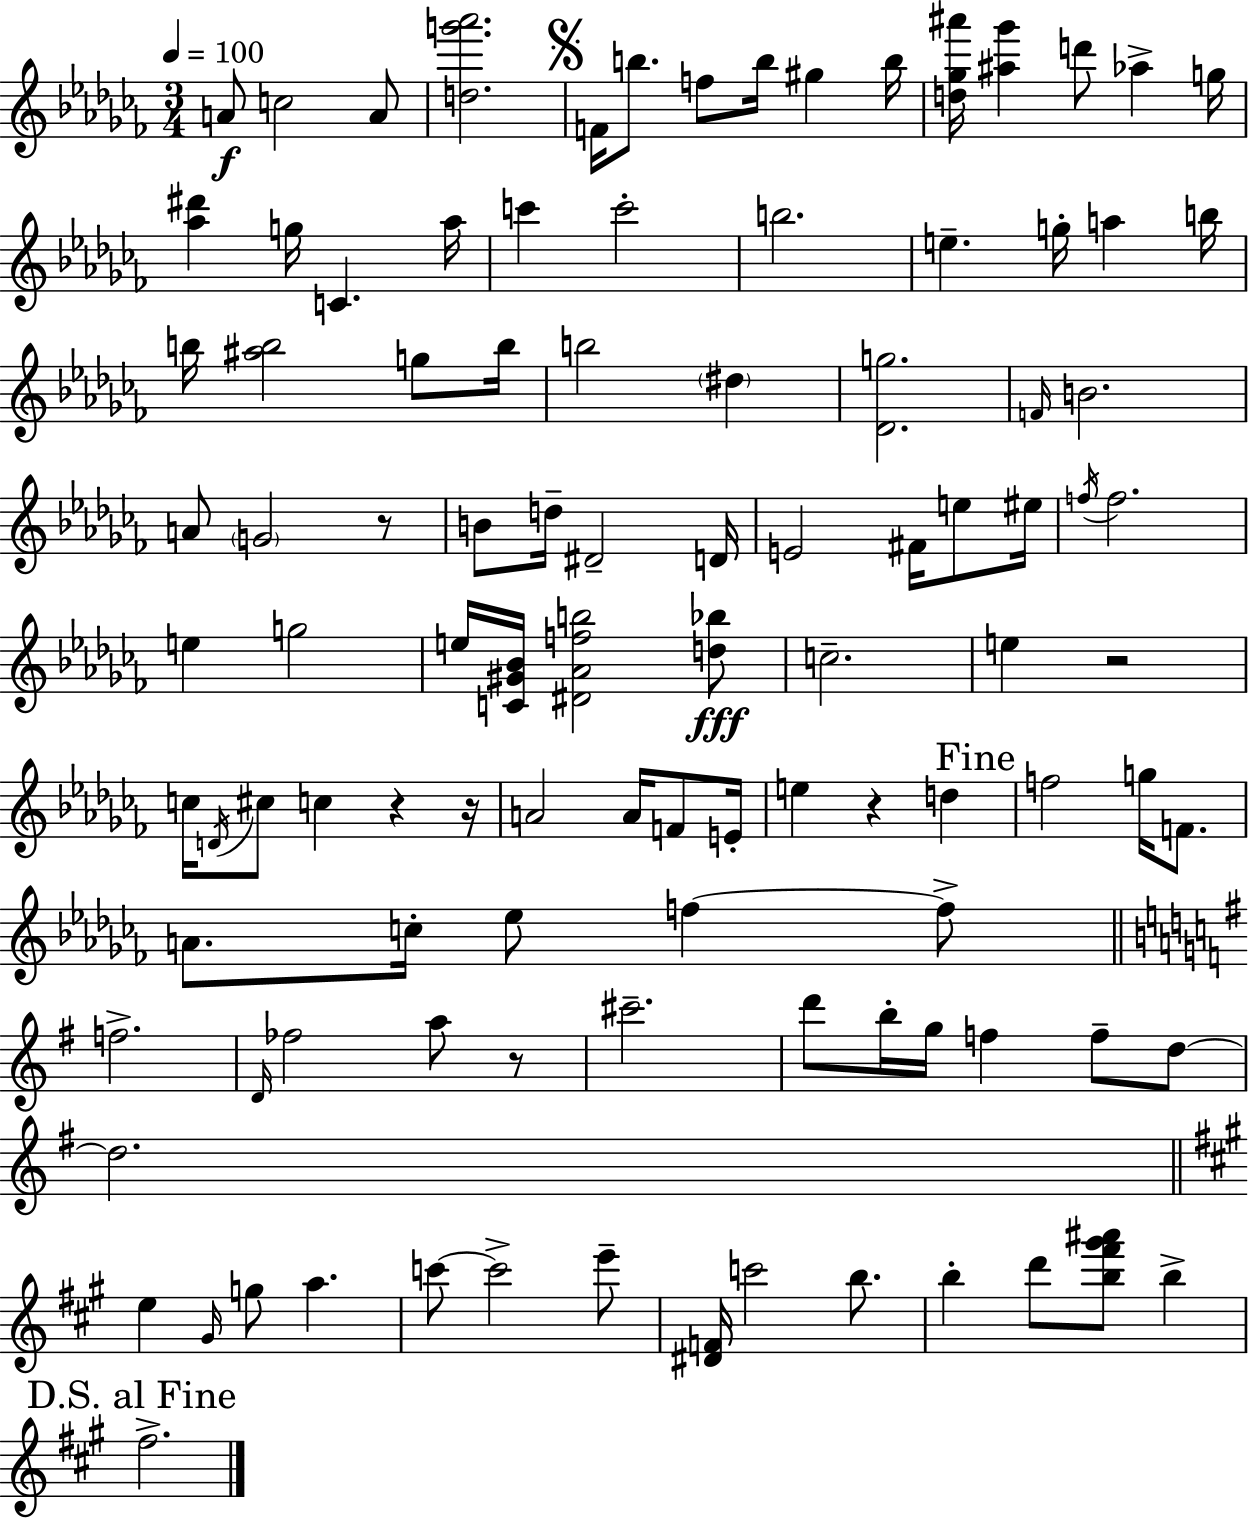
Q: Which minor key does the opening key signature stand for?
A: Ab minor